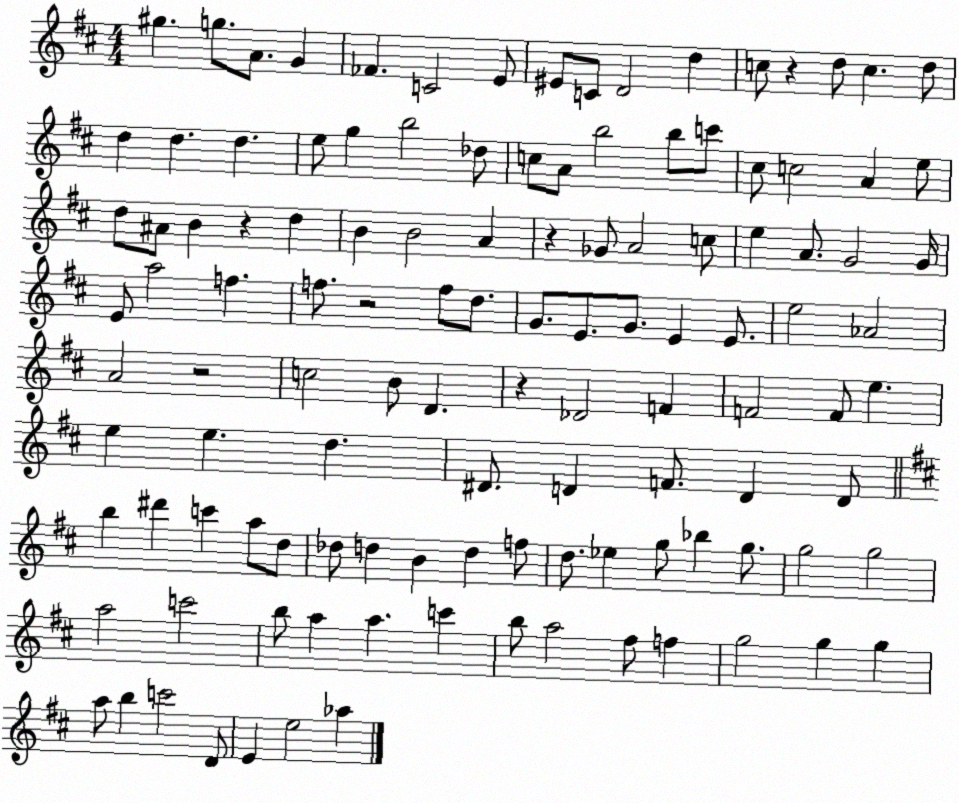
X:1
T:
M:4/4
L:1/8
K:D
^g3 =g3/2 A3/2 =G2 | _F3 =C4 E | ^E =C D4 d2 | =c z2 d =c3 d |
d2 d3 d3 | e g2 b4 _d | =c A b4 b =c' | c =c4 A2 e |
d ^A B2 z2 d2 | B2 B4 A2 | z2 _G A4 =c | e2 A3/2 G4 G/2 |
E a4 =f3 | =f3/2 z4 =f d3/2 | G3/2 E3/2 G3/2 E2 E3/2 | e4 _A4 |
A4 z4 | =c4 B D3 | z2 _D4 =F2 | =F4 =F e3 |
e2 e3 d3 | ^D3/2 =D2 =F3/2 =D2 =D ||
K:D
b2 ^d'2 =c'2 a =d | _d =d2 B2 =d2 =f | d3/2 _e2 g _b2 g3/2 | g4 g4 |
a4 =c'4 | b a2 a3 =c'2 | b a4 f =f2 | g4 g2 g2 |
a b2 =c'4 D | E2 e4 _a2 |]